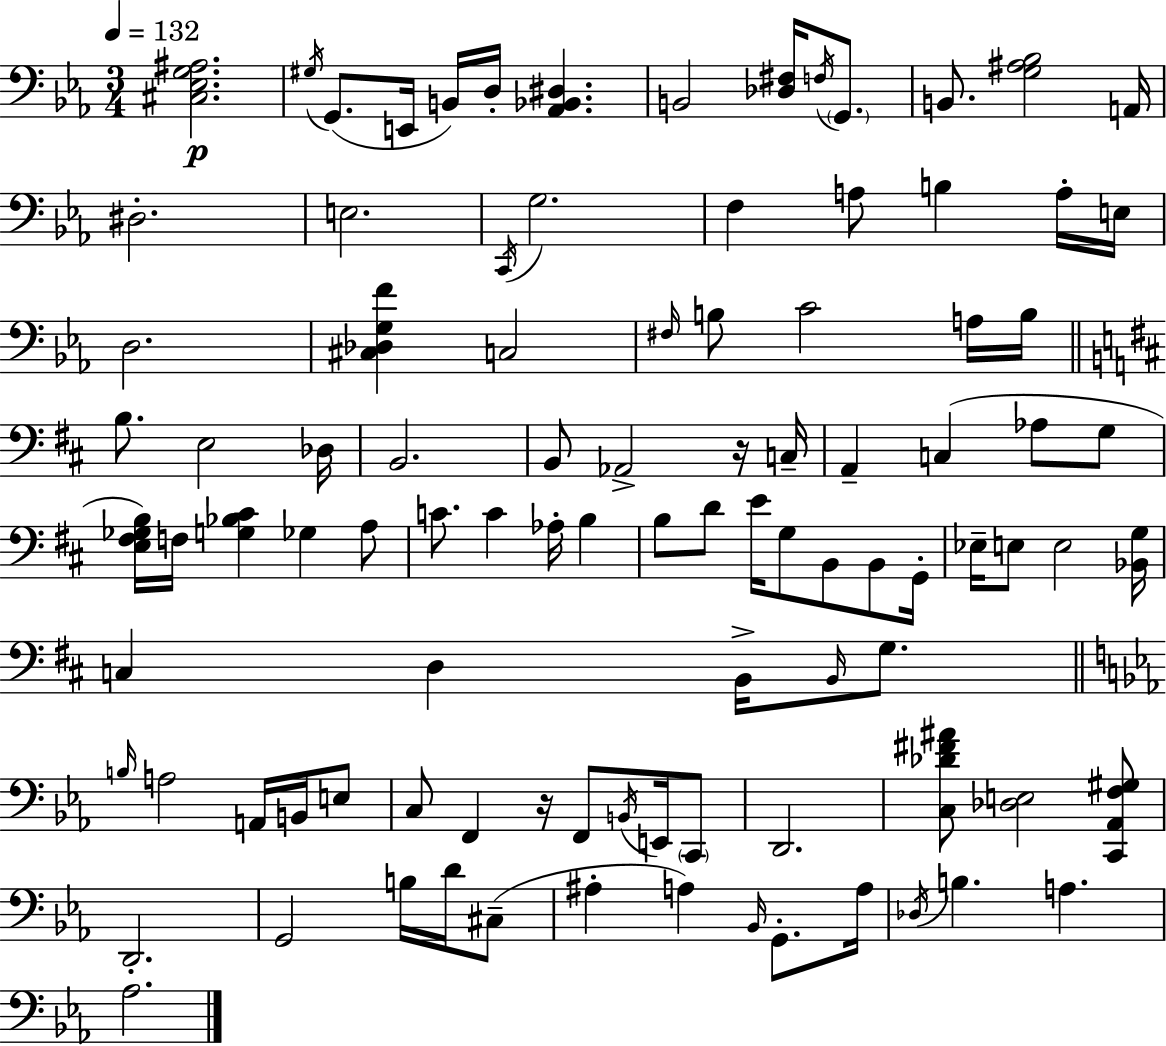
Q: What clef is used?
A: bass